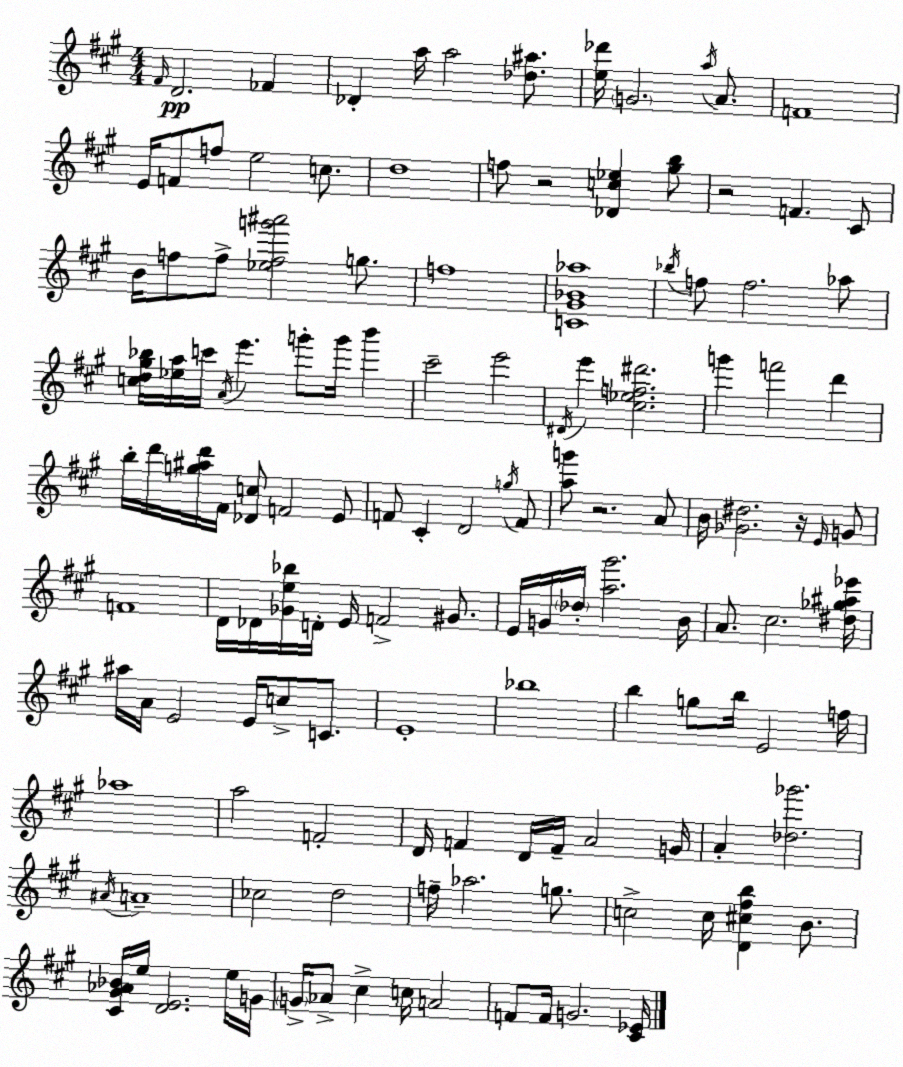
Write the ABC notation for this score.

X:1
T:
M:4/4
L:1/8
K:A
{F/2} !pp!D6 _F2 | ._D2 a/2 a4 [_d^a]3/2 | [e_d']/2 =G6 {/a/2} A3/2 | =F8 |
E/2 =F =f e4 =c3/2 | d8 | =f z4 [_D=c_e]2 [gb] | z4 =F3 C |
B/2 =f !accent!=f [_e=f=g'^a']4 =g3/2 | =f8 | [=CG_B_a]8 | {/_b/2} =f =f6 _a |
[=cdg_b]/2 [_ea]/2 =c'/2 {/A/2} =e'3 .=g' =g'/2 =b'2 | !tenuto!c'4 e'4 | {/^D/2} e'2 [c_e=f^d']6 | =g'2 =f'4 d'2 |
.b/2 d'/2 [=g^ad']/2 F/2 [_D=c] =F4 E | =F .C2 D4 {/=g/2} =F | [a=g'] z6 A | B/2 [_G^d]6 z/2 {E/2} =G |
=F8 | D/2 _D/2 [_Ge_b]/2 .=D/2 E/2 !accent!=F4 ^G3/2 | E/2 =G/2 ._d/2 [a^g']6 B/2 | A3/2 c6 [^d_g^a_e']/2 |
^a/2 =A/2 E4 E/2 !accent!=c =C3/2 | .E8 | _b8 | b2 =g b/2 E4 =f/2 |
_a8 | a4 .=F4 | D/2 =F2 D/2 !tenuto!=F/2 A4 =G/2 | .A2 [_d_g']6 |
{/^A/2} !tenuto!=A8 | _c4 d4 | !tenuto!=f/2 _a6 =g3/2 | !accent!=c4 =c/2 [D^cfb]2 B3/2 |
[CG_A_B]/2 e/2 [DE]6 e/2 =G/2 | !accent!=G/2 !accent!_A !accent!c2 =c/2 =A4 | =F =F/2 =G6 [C_E]/2 |]